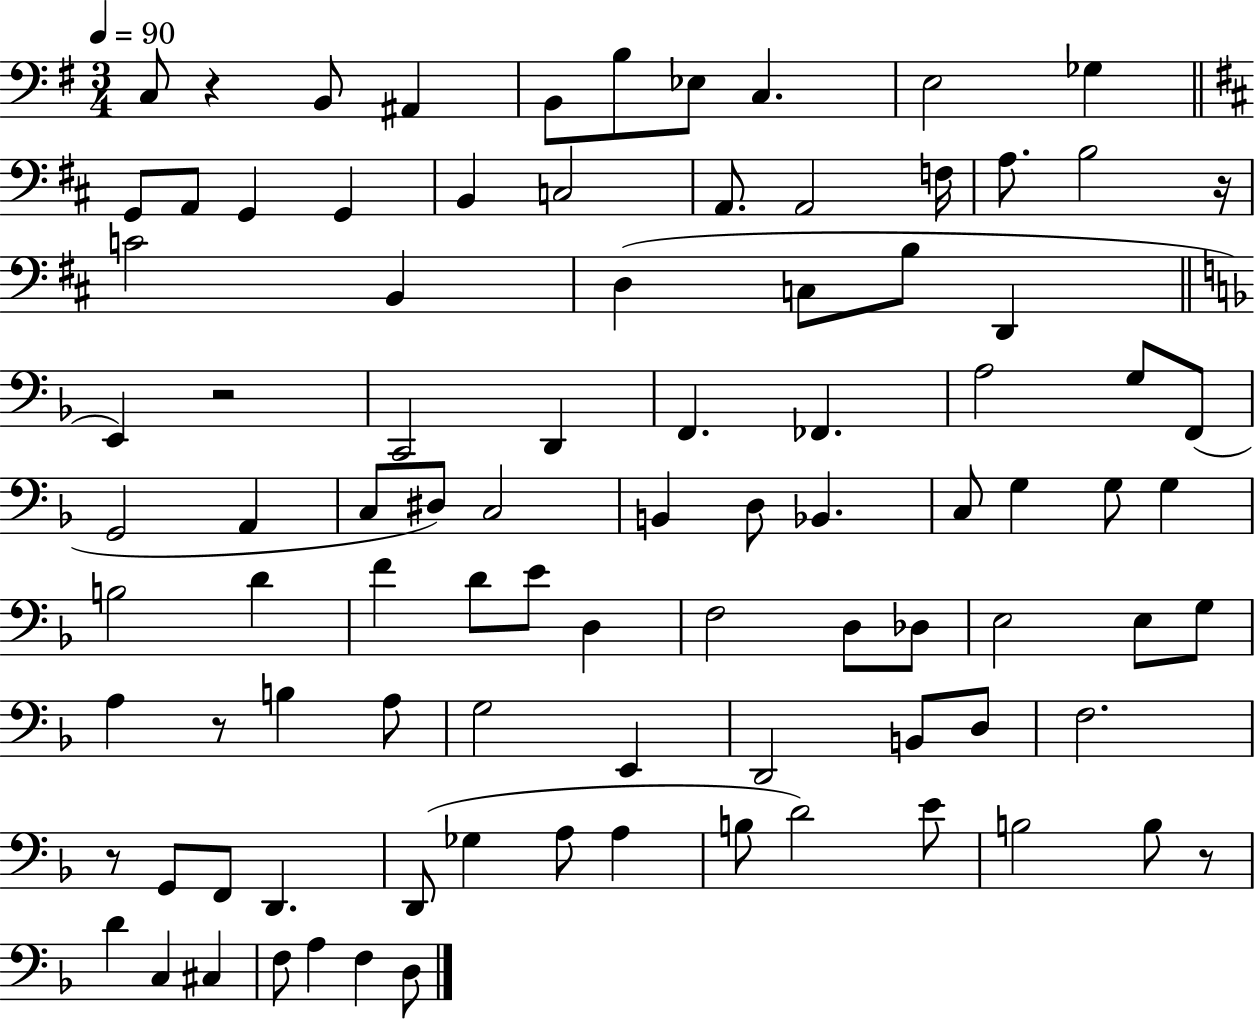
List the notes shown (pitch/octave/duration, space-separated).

C3/e R/q B2/e A#2/q B2/e B3/e Eb3/e C3/q. E3/h Gb3/q G2/e A2/e G2/q G2/q B2/q C3/h A2/e. A2/h F3/s A3/e. B3/h R/s C4/h B2/q D3/q C3/e B3/e D2/q E2/q R/h C2/h D2/q F2/q. Fb2/q. A3/h G3/e F2/e G2/h A2/q C3/e D#3/e C3/h B2/q D3/e Bb2/q. C3/e G3/q G3/e G3/q B3/h D4/q F4/q D4/e E4/e D3/q F3/h D3/e Db3/e E3/h E3/e G3/e A3/q R/e B3/q A3/e G3/h E2/q D2/h B2/e D3/e F3/h. R/e G2/e F2/e D2/q. D2/e Gb3/q A3/e A3/q B3/e D4/h E4/e B3/h B3/e R/e D4/q C3/q C#3/q F3/e A3/q F3/q D3/e